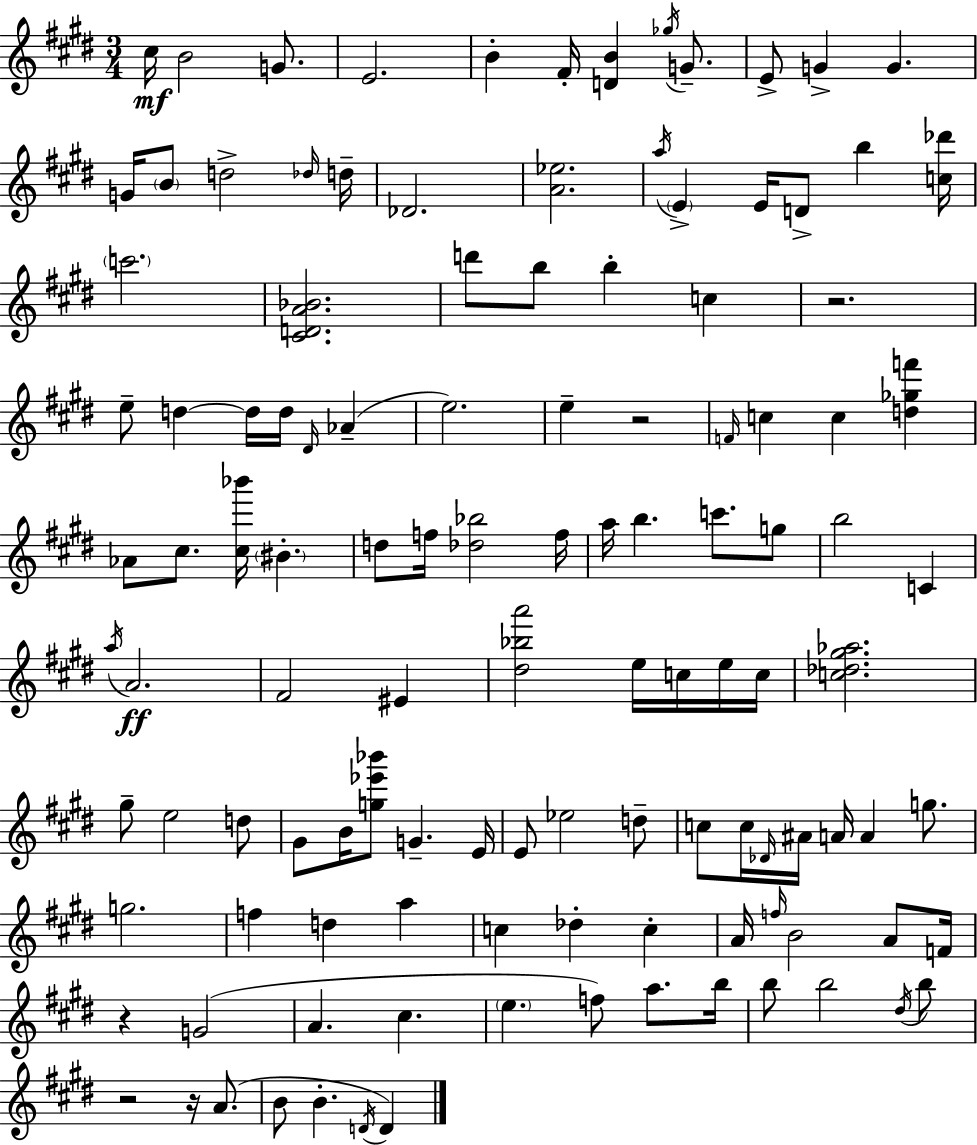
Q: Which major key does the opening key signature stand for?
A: E major